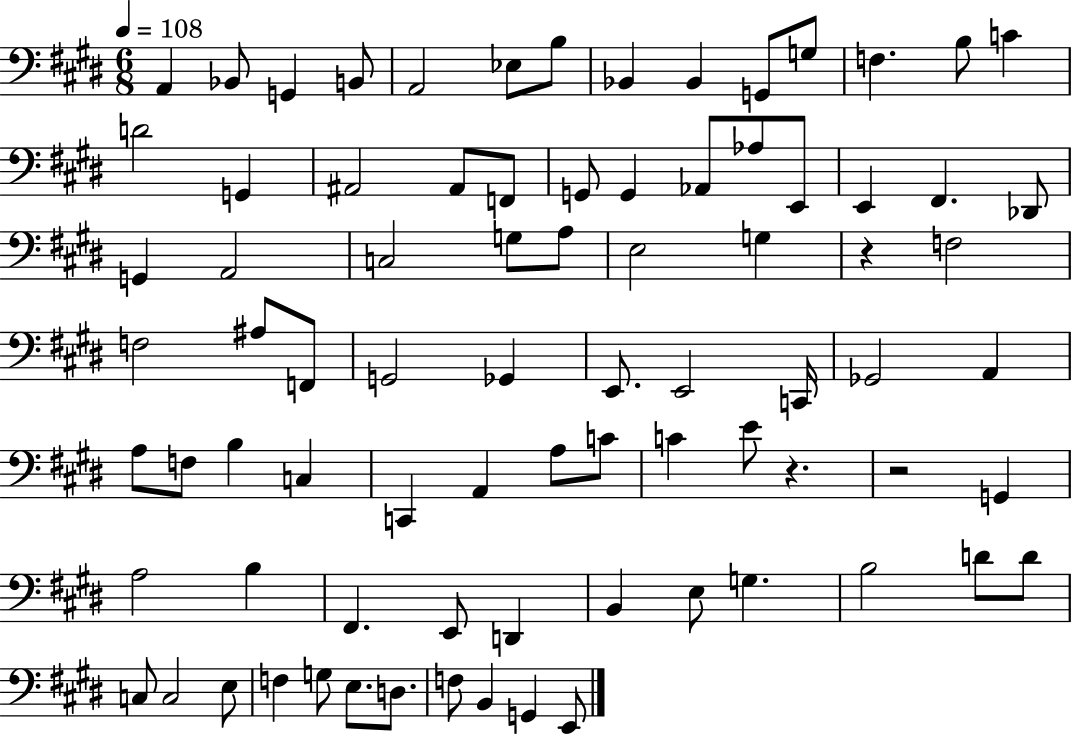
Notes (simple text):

A2/q Bb2/e G2/q B2/e A2/h Eb3/e B3/e Bb2/q Bb2/q G2/e G3/e F3/q. B3/e C4/q D4/h G2/q A#2/h A#2/e F2/e G2/e G2/q Ab2/e Ab3/e E2/e E2/q F#2/q. Db2/e G2/q A2/h C3/h G3/e A3/e E3/h G3/q R/q F3/h F3/h A#3/e F2/e G2/h Gb2/q E2/e. E2/h C2/s Gb2/h A2/q A3/e F3/e B3/q C3/q C2/q A2/q A3/e C4/e C4/q E4/e R/q. R/h G2/q A3/h B3/q F#2/q. E2/e D2/q B2/q E3/e G3/q. B3/h D4/e D4/e C3/e C3/h E3/e F3/q G3/e E3/e. D3/e. F3/e B2/q G2/q E2/e